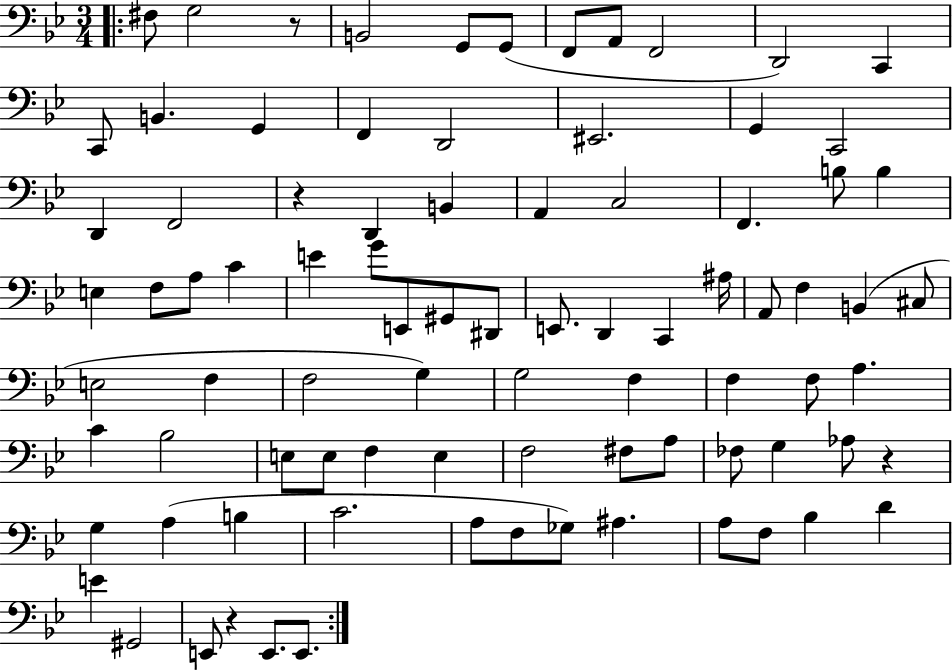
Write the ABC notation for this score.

X:1
T:
M:3/4
L:1/8
K:Bb clef=bass
|: ^F, G,4 z | =B,,4 G,, (G,, | F,, A,, F,,4 | D,,4) C,,2 |
C,, =B,,3 G,,2 | F,,2 D,,4 | ^E,,6 | G,,2 C,,4 |
D,,2 F,,4 | z2 D,,2 =B,,2 | A,,2 C,4 | F,,3 =B, =B,2 |
=E,2 F, A, C2 | =E2 G =E,, ^G,, ^D,, | =E,,3/2 D,,2 C,,2 ^A,/2 | A,, F,2 (=B,,2 ^C, |
=E,4 F,2 | F,4 G,2) | G,4 F,2 | F,2 F, A,3 |
C2 B,4 | =E, =E, F,2 =E,2 | F,4 ^F, A, | _F, G,2 _A, z2 |
G,2 (A,2 =B,2 | C6 | A, F, _G,) ^A,3 | A, F, B,2 D2 |
=E2 ^G,,4 | =E,, z2 =E,,3/2 =E,,3/2 :|